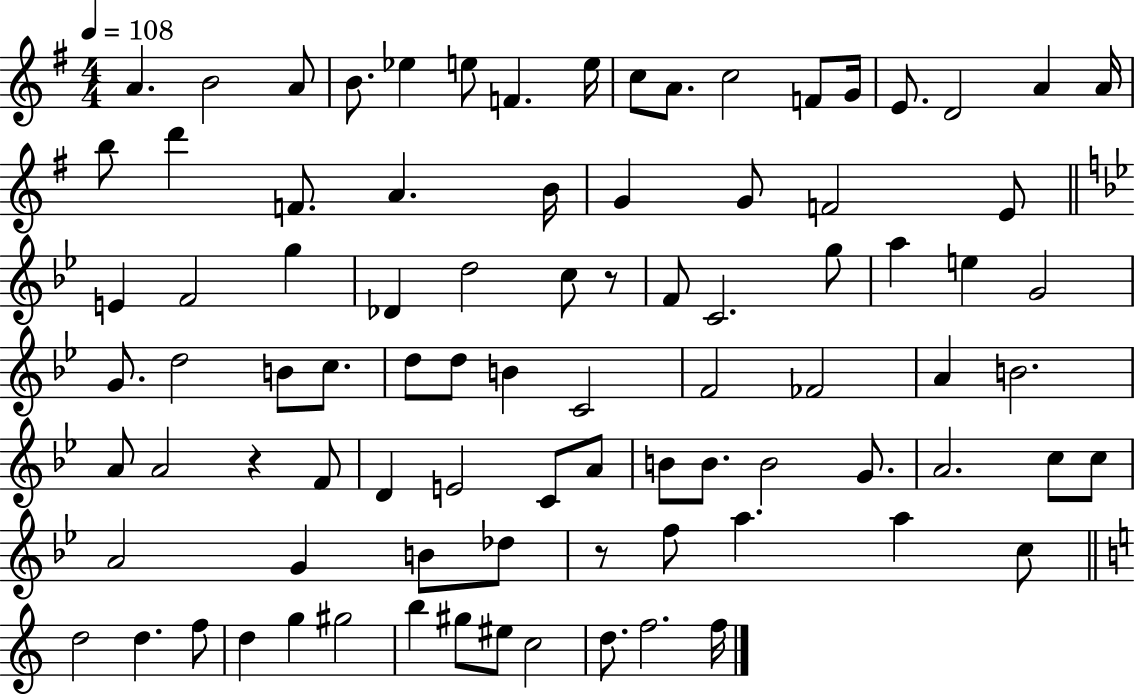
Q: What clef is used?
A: treble